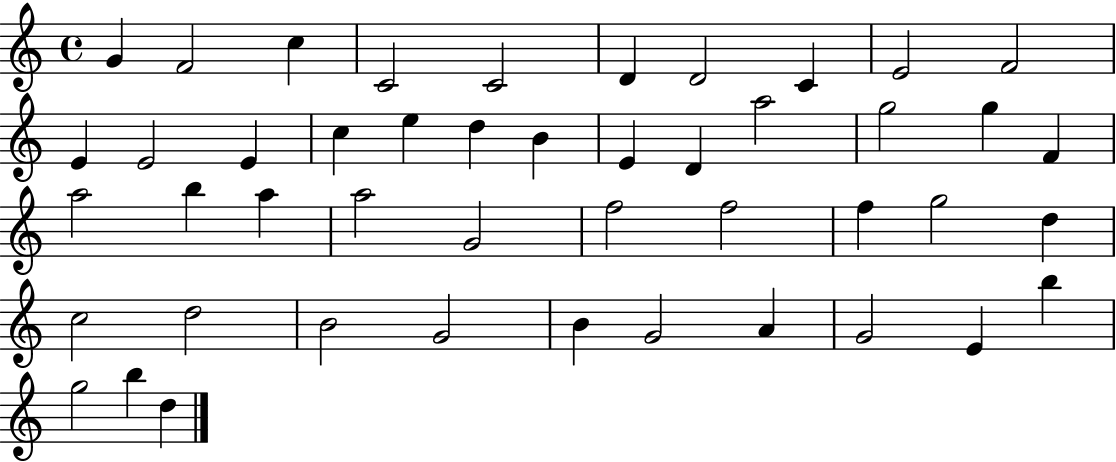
X:1
T:
M:C
L:1/8
K:C
G2 F4 c2 | C4 C4 | D2 D4 C2 | E4 F4 |
E2 E4 E2 | c2 e2 d2 B2 | E2 D2 a4 | g4 g2 F2 |
a4 b2 a2 | a4 G4 | f4 f4 | f2 g4 d2 |
c4 d4 | B4 G4 | B2 G4 A2 | G4 E2 b2 |
g4 b2 d2 |]